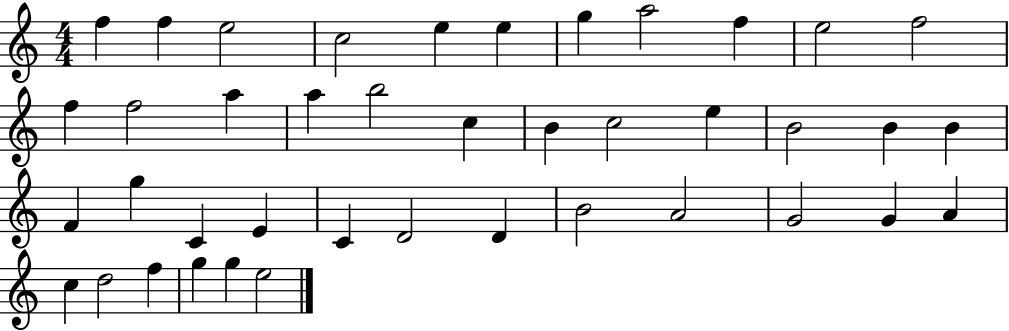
{
  \clef treble
  \numericTimeSignature
  \time 4/4
  \key c \major
  f''4 f''4 e''2 | c''2 e''4 e''4 | g''4 a''2 f''4 | e''2 f''2 | \break f''4 f''2 a''4 | a''4 b''2 c''4 | b'4 c''2 e''4 | b'2 b'4 b'4 | \break f'4 g''4 c'4 e'4 | c'4 d'2 d'4 | b'2 a'2 | g'2 g'4 a'4 | \break c''4 d''2 f''4 | g''4 g''4 e''2 | \bar "|."
}